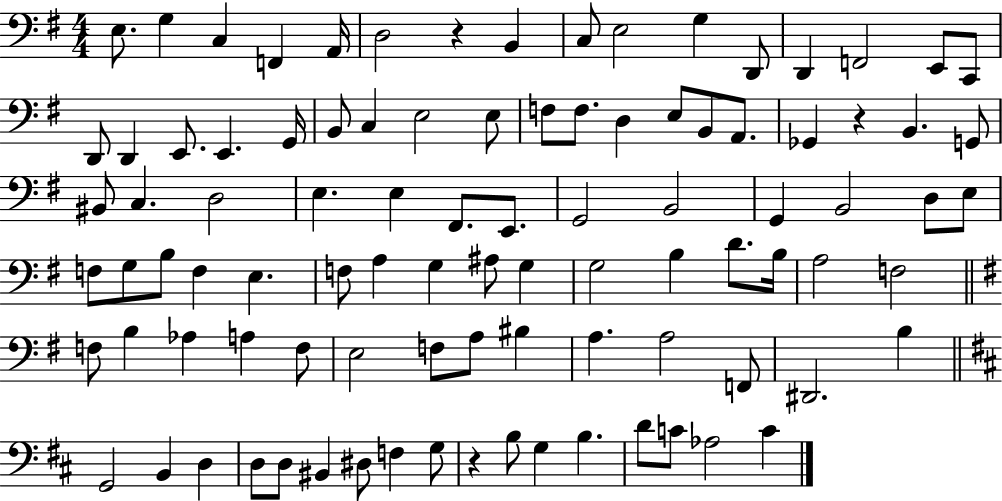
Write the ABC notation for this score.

X:1
T:
M:4/4
L:1/8
K:G clef=bass
E,3/2 G,2 C,2 =F,,2 A,,/2 | D,4 z2 B,,2 | C, E,4 G,2 D,, | D,,2 =F,,4 E,, C,, |
D,, D,,2 E,,3/2 E,,3 G,,/2 | B,, C,2 E,4 E, | =F, =F,3/2 D,2 E, B,, A,,3/2 | _G,,2 z2 B,,3 =G,, |
^B,, C,3 D,4 | E,3 E,2 F,,3/2 E,,3/2 | G,,4 B,,4 | G,,2 B,,4 D, E, |
=F, G, B, =F,2 E,3 | =F, A,2 G,2 ^A, G,2 | G,4 B,2 D3/2 B,/2 | A,4 =F,4 ||
K:G clef=bass
=F, B,2 _A,2 =A,2 =F, | E,4 =F, A, ^B,2 | A,3 A,4 =F,, | ^D,,6 B,2 ||
K:D clef=bass
G,,4 B,,2 D,2 | D, D, ^B,,2 ^D, =F,2 G, | z2 B, G,2 B,3 | D =C _A,4 =C2 |]